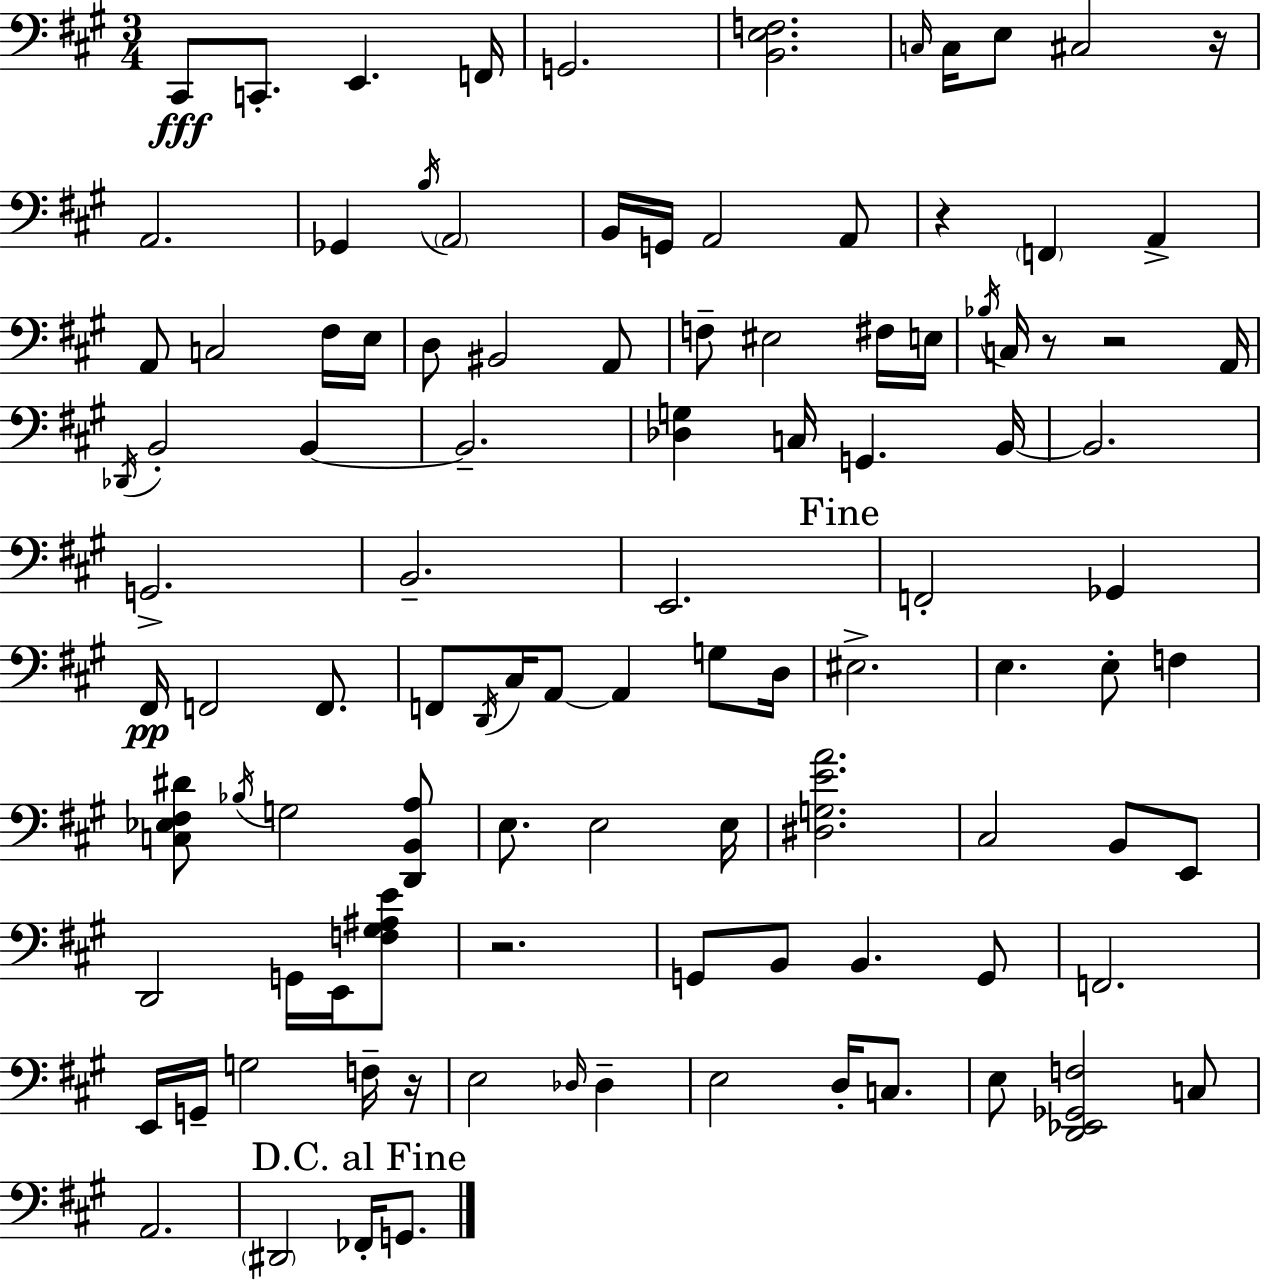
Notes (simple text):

C#2/e C2/e. E2/q. F2/s G2/h. [B2,E3,F3]/h. {C3/s} C3/s E3/e C#3/h R/s A2/h. Gb2/q {B3/s} A2/h B2/s G2/s A2/h A2/e R/q F2/q A2/q A2/e C3/h F#3/s E3/s D3/e B#2/h A2/e F3/e E#3/h F#3/s E3/s {Bb3/s} C3/s R/e R/h A2/s {Db2/s} B2/h B2/q B2/h. [Db3,G3]/q C3/s G2/q. B2/s B2/h. G2/h. B2/h. E2/h. F2/h Gb2/q F#2/s F2/h F2/e. F2/e {D2/s} C#3/s A2/e A2/q G3/e D3/s E#3/h. E3/q. E3/e F3/q [C3,Eb3,F#3,D#4]/e {Bb3/s} G3/h [D2,B2,A3]/e E3/e. E3/h E3/s [D#3,G3,E4,A4]/h. C#3/h B2/e E2/e D2/h G2/s E2/s [F3,G#3,A#3,E4]/e R/h. G2/e B2/e B2/q. G2/e F2/h. E2/s G2/s G3/h F3/s R/s E3/h {Db3/s} Db3/q E3/h D3/s C3/e. E3/e [D2,Eb2,Gb2,F3]/h C3/e A2/h. D#2/h Fb2/s G2/e.